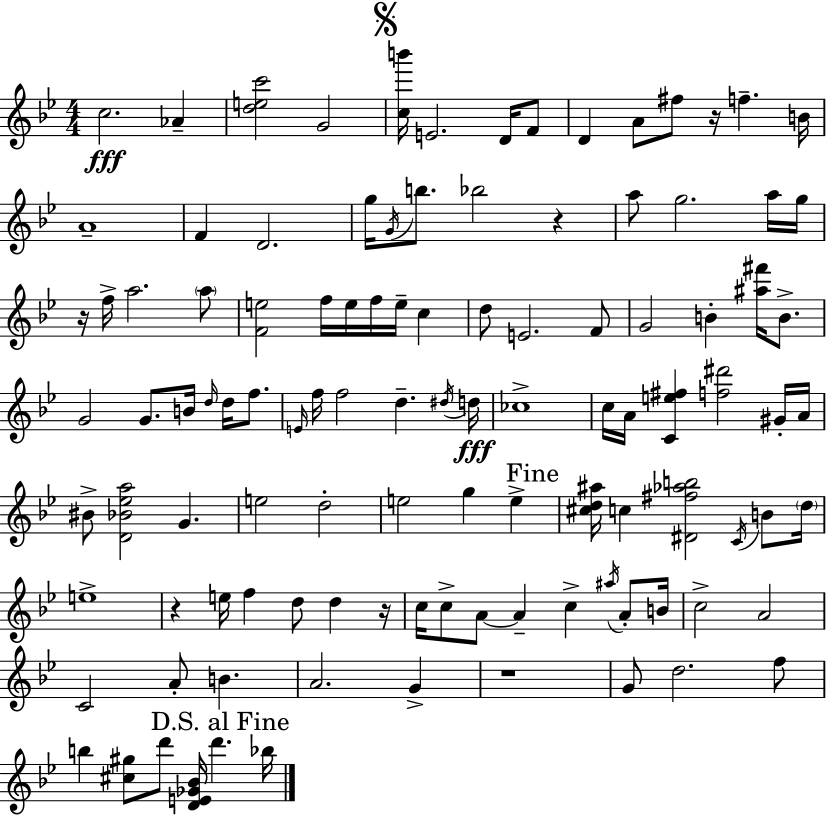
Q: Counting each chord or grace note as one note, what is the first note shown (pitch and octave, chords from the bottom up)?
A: C5